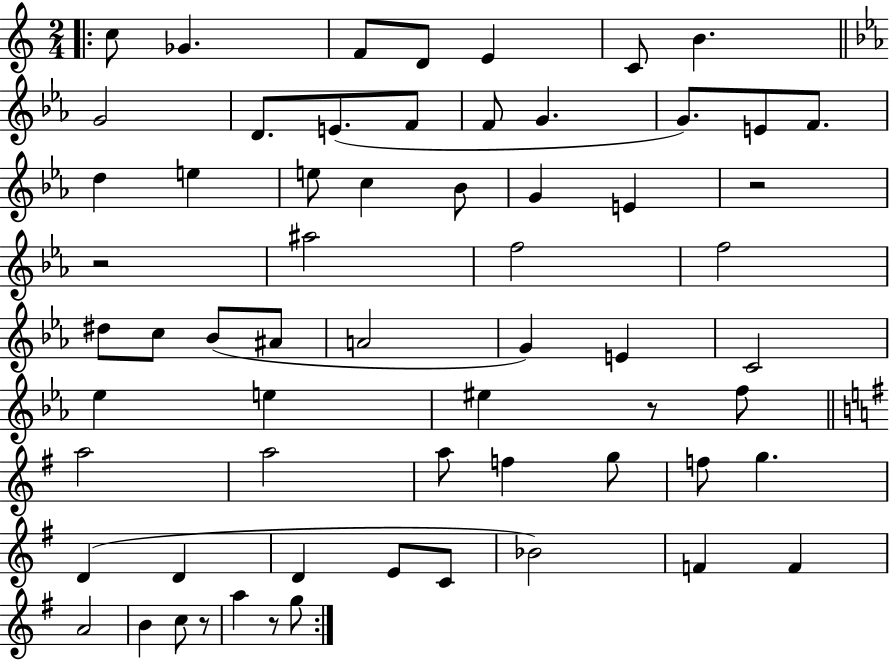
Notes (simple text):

C5/e Gb4/q. F4/e D4/e E4/q C4/e B4/q. G4/h D4/e. E4/e. F4/e F4/e G4/q. G4/e. E4/e F4/e. D5/q E5/q E5/e C5/q Bb4/e G4/q E4/q R/h R/h A#5/h F5/h F5/h D#5/e C5/e Bb4/e A#4/e A4/h G4/q E4/q C4/h Eb5/q E5/q E#5/q R/e F5/e A5/h A5/h A5/e F5/q G5/e F5/e G5/q. D4/q D4/q D4/q E4/e C4/e Bb4/h F4/q F4/q A4/h B4/q C5/e R/e A5/q R/e G5/e